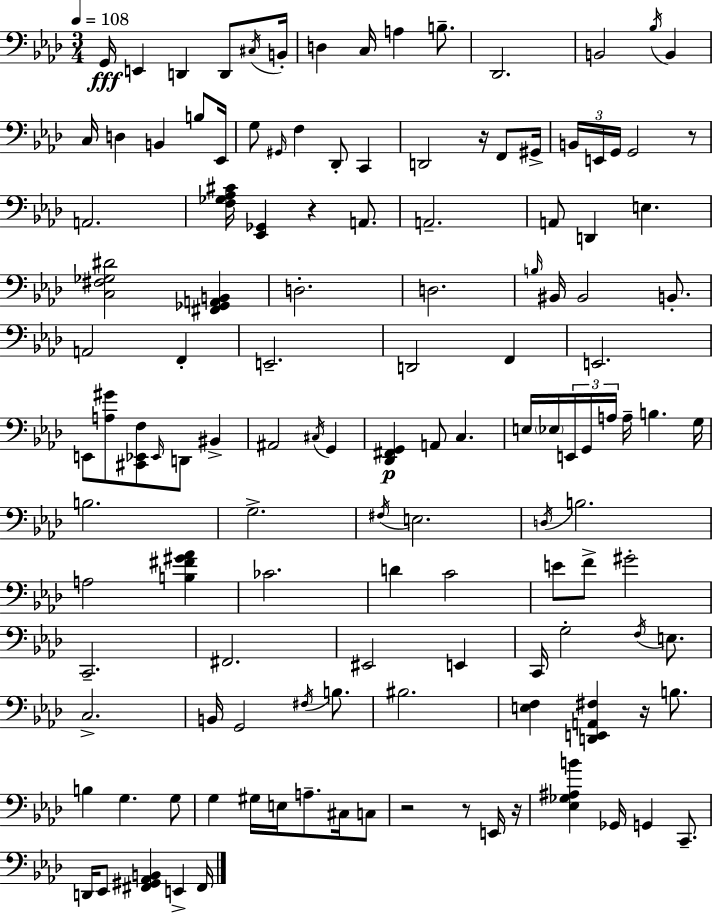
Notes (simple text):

G2/s E2/q D2/q D2/e {C#3/s} B2/s D3/q C3/s A3/q B3/e. Db2/h. B2/h {Bb3/s} B2/q C3/s D3/q B2/q B3/e Eb2/s G3/e {G#2/s} F3/q Db2/e C2/q D2/h R/s F2/e G#2/s 3(B2/s E2/s G2/s) G2/h R/e A2/h. [F3,Gb3,Ab3,C#4]/s [Eb2,Gb2]/q R/q A2/e. A2/h. A2/e D2/q E3/q. [C3,F#3,Gb3,D#4]/h [F#2,Gb2,A2,B2]/q D3/h. D3/h. {B3/s} B#2/s B#2/h B2/e. A2/h F2/q E2/h. D2/h F2/q E2/h. E2/e [A3,G#4]/e [C#2,Eb2,F3]/e {Eb2/s} D2/e B#2/q A#2/h {C#3/s} G2/q [Db2,F#2,G2]/q A2/e C3/q. E3/s Eb3/s 3(E2/s G2/s A3/s) A3/s B3/q. G3/s B3/h. G3/h. {F#3/s} E3/h. {D3/s} B3/h. A3/h [B3,F#4,G#4,Ab4]/q Cb4/h. D4/q C4/h E4/e F4/e G#4/h C2/h. F#2/h. E#2/h E2/q C2/s G3/h {F3/s} E3/e. C3/h. B2/s G2/h {F#3/s} B3/e. B#3/h. [E3,F3]/q [D2,E2,A2,F#3]/q R/s B3/e. B3/q G3/q. G3/e G3/q G#3/s E3/s A3/e. C#3/s C3/e R/h R/e E2/s R/s [Eb3,Gb3,A#3,B4]/q Gb2/s G2/q C2/e. D2/s Eb2/e [F#2,G#2,Ab2,B2]/q E2/q F#2/s